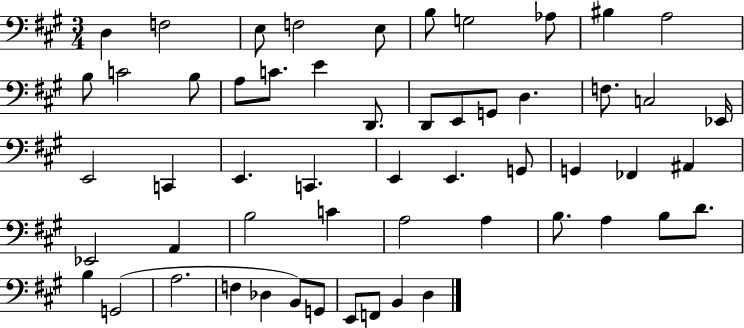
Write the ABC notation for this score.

X:1
T:
M:3/4
L:1/8
K:A clef=bass
D,2 =F,4 | E, =F,4 E, | B, =G,4 _A, | ^B,2 A,4 |
B, =C4 B, | A, =C3/2 E2 D,,3/2 | D,, E,, =G,, D,3 | =F,3/2 =C,4 _E,,/2 |
E,,4 =C,,2 | E,,3 =C,,3 | E,,2 E,,3 =G,, | =G,,2 _F,,2 ^A,,2 |
_E,,4 A,,2 | B,4 =C2 | A,4 A,2 | B,3/2 A,2 B, D3/2 |
B,2 (=G,,4 | A,6 | =F,2 _D,2 B,,) =G,, | E,, =F,, B,,2 D,2 |]